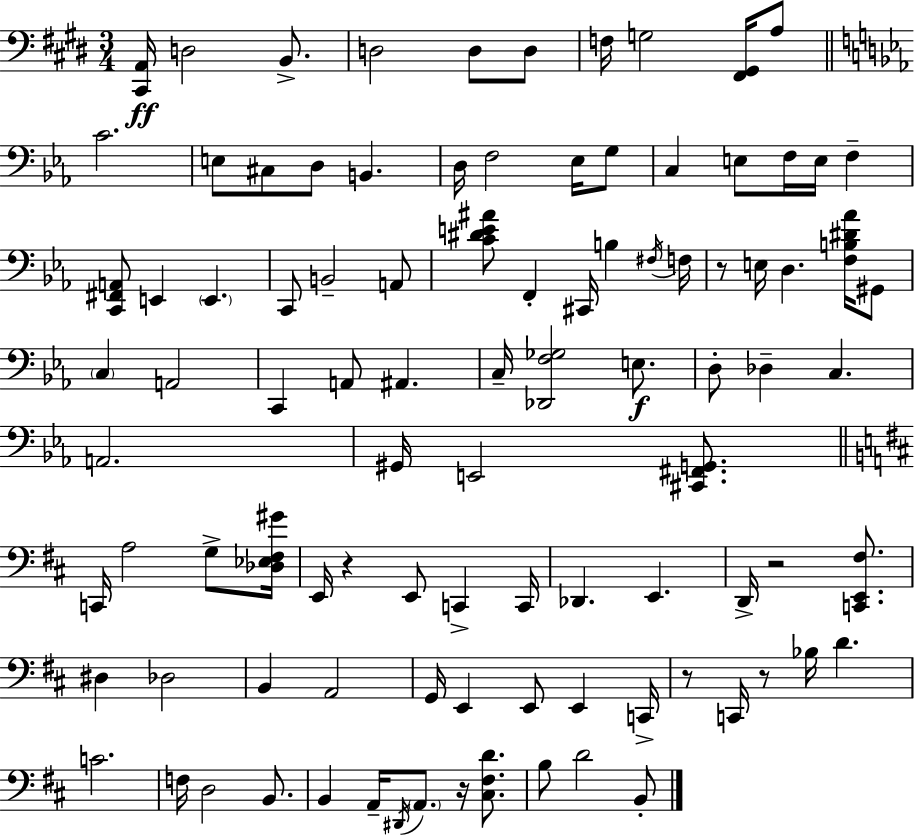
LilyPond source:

{
  \clef bass
  \numericTimeSignature
  \time 3/4
  \key e \major
  <cis, a,>16\ff d2 b,8.-> | d2 d8 d8 | f16 g2 <fis, gis,>16 a8 | \bar "||" \break \key c \minor c'2. | e8 cis8 d8 b,4. | d16 f2 ees16 g8 | c4 e8 f16 e16 f4-- | \break <c, fis, a,>8 e,4 \parenthesize e,4. | c,8 b,2-- a,8 | <c' dis' e' ais'>8 f,4-. cis,16 b4 \acciaccatura { fis16 } f16 | r8 e16 d4. <f b dis' aes'>16 gis,8 | \break \parenthesize c4 a,2 | c,4 a,8 ais,4. | c16-- <des, f ges>2 e8.\f | d8-. des4-- c4. | \break a,2. | gis,16 e,2 <cis, fis, g,>8. | \bar "||" \break \key d \major c,16 a2 g8-> <des ees fis gis'>16 | e,16 r4 e,8 c,4-> c,16 | des,4. e,4. | d,16-> r2 <c, e, fis>8. | \break dis4 des2 | b,4 a,2 | g,16 e,4 e,8 e,4 c,16-> | r8 c,16 r8 bes16 d'4. | \break c'2. | f16 d2 b,8. | b,4 a,16-- \acciaccatura { dis,16 } \parenthesize a,8. r16 <cis fis d'>8. | b8 d'2 b,8-. | \break \bar "|."
}